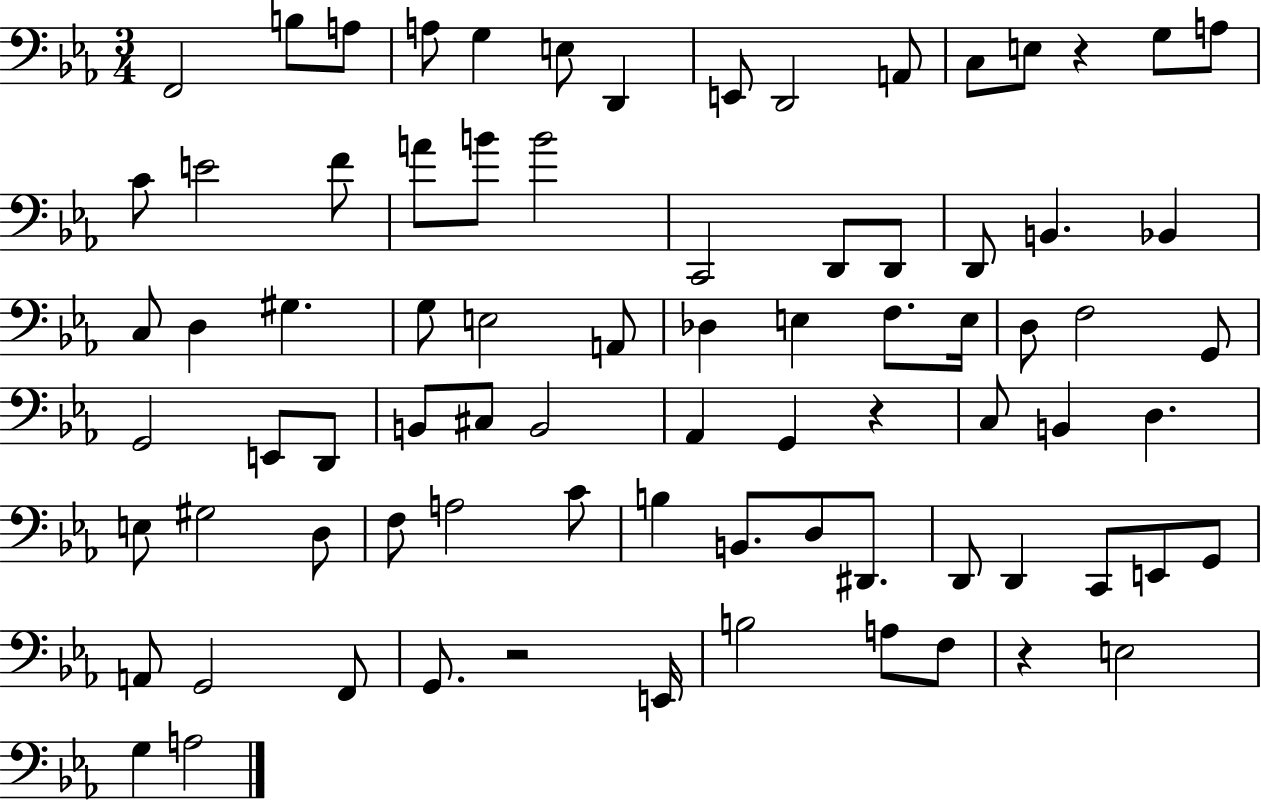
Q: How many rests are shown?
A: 4